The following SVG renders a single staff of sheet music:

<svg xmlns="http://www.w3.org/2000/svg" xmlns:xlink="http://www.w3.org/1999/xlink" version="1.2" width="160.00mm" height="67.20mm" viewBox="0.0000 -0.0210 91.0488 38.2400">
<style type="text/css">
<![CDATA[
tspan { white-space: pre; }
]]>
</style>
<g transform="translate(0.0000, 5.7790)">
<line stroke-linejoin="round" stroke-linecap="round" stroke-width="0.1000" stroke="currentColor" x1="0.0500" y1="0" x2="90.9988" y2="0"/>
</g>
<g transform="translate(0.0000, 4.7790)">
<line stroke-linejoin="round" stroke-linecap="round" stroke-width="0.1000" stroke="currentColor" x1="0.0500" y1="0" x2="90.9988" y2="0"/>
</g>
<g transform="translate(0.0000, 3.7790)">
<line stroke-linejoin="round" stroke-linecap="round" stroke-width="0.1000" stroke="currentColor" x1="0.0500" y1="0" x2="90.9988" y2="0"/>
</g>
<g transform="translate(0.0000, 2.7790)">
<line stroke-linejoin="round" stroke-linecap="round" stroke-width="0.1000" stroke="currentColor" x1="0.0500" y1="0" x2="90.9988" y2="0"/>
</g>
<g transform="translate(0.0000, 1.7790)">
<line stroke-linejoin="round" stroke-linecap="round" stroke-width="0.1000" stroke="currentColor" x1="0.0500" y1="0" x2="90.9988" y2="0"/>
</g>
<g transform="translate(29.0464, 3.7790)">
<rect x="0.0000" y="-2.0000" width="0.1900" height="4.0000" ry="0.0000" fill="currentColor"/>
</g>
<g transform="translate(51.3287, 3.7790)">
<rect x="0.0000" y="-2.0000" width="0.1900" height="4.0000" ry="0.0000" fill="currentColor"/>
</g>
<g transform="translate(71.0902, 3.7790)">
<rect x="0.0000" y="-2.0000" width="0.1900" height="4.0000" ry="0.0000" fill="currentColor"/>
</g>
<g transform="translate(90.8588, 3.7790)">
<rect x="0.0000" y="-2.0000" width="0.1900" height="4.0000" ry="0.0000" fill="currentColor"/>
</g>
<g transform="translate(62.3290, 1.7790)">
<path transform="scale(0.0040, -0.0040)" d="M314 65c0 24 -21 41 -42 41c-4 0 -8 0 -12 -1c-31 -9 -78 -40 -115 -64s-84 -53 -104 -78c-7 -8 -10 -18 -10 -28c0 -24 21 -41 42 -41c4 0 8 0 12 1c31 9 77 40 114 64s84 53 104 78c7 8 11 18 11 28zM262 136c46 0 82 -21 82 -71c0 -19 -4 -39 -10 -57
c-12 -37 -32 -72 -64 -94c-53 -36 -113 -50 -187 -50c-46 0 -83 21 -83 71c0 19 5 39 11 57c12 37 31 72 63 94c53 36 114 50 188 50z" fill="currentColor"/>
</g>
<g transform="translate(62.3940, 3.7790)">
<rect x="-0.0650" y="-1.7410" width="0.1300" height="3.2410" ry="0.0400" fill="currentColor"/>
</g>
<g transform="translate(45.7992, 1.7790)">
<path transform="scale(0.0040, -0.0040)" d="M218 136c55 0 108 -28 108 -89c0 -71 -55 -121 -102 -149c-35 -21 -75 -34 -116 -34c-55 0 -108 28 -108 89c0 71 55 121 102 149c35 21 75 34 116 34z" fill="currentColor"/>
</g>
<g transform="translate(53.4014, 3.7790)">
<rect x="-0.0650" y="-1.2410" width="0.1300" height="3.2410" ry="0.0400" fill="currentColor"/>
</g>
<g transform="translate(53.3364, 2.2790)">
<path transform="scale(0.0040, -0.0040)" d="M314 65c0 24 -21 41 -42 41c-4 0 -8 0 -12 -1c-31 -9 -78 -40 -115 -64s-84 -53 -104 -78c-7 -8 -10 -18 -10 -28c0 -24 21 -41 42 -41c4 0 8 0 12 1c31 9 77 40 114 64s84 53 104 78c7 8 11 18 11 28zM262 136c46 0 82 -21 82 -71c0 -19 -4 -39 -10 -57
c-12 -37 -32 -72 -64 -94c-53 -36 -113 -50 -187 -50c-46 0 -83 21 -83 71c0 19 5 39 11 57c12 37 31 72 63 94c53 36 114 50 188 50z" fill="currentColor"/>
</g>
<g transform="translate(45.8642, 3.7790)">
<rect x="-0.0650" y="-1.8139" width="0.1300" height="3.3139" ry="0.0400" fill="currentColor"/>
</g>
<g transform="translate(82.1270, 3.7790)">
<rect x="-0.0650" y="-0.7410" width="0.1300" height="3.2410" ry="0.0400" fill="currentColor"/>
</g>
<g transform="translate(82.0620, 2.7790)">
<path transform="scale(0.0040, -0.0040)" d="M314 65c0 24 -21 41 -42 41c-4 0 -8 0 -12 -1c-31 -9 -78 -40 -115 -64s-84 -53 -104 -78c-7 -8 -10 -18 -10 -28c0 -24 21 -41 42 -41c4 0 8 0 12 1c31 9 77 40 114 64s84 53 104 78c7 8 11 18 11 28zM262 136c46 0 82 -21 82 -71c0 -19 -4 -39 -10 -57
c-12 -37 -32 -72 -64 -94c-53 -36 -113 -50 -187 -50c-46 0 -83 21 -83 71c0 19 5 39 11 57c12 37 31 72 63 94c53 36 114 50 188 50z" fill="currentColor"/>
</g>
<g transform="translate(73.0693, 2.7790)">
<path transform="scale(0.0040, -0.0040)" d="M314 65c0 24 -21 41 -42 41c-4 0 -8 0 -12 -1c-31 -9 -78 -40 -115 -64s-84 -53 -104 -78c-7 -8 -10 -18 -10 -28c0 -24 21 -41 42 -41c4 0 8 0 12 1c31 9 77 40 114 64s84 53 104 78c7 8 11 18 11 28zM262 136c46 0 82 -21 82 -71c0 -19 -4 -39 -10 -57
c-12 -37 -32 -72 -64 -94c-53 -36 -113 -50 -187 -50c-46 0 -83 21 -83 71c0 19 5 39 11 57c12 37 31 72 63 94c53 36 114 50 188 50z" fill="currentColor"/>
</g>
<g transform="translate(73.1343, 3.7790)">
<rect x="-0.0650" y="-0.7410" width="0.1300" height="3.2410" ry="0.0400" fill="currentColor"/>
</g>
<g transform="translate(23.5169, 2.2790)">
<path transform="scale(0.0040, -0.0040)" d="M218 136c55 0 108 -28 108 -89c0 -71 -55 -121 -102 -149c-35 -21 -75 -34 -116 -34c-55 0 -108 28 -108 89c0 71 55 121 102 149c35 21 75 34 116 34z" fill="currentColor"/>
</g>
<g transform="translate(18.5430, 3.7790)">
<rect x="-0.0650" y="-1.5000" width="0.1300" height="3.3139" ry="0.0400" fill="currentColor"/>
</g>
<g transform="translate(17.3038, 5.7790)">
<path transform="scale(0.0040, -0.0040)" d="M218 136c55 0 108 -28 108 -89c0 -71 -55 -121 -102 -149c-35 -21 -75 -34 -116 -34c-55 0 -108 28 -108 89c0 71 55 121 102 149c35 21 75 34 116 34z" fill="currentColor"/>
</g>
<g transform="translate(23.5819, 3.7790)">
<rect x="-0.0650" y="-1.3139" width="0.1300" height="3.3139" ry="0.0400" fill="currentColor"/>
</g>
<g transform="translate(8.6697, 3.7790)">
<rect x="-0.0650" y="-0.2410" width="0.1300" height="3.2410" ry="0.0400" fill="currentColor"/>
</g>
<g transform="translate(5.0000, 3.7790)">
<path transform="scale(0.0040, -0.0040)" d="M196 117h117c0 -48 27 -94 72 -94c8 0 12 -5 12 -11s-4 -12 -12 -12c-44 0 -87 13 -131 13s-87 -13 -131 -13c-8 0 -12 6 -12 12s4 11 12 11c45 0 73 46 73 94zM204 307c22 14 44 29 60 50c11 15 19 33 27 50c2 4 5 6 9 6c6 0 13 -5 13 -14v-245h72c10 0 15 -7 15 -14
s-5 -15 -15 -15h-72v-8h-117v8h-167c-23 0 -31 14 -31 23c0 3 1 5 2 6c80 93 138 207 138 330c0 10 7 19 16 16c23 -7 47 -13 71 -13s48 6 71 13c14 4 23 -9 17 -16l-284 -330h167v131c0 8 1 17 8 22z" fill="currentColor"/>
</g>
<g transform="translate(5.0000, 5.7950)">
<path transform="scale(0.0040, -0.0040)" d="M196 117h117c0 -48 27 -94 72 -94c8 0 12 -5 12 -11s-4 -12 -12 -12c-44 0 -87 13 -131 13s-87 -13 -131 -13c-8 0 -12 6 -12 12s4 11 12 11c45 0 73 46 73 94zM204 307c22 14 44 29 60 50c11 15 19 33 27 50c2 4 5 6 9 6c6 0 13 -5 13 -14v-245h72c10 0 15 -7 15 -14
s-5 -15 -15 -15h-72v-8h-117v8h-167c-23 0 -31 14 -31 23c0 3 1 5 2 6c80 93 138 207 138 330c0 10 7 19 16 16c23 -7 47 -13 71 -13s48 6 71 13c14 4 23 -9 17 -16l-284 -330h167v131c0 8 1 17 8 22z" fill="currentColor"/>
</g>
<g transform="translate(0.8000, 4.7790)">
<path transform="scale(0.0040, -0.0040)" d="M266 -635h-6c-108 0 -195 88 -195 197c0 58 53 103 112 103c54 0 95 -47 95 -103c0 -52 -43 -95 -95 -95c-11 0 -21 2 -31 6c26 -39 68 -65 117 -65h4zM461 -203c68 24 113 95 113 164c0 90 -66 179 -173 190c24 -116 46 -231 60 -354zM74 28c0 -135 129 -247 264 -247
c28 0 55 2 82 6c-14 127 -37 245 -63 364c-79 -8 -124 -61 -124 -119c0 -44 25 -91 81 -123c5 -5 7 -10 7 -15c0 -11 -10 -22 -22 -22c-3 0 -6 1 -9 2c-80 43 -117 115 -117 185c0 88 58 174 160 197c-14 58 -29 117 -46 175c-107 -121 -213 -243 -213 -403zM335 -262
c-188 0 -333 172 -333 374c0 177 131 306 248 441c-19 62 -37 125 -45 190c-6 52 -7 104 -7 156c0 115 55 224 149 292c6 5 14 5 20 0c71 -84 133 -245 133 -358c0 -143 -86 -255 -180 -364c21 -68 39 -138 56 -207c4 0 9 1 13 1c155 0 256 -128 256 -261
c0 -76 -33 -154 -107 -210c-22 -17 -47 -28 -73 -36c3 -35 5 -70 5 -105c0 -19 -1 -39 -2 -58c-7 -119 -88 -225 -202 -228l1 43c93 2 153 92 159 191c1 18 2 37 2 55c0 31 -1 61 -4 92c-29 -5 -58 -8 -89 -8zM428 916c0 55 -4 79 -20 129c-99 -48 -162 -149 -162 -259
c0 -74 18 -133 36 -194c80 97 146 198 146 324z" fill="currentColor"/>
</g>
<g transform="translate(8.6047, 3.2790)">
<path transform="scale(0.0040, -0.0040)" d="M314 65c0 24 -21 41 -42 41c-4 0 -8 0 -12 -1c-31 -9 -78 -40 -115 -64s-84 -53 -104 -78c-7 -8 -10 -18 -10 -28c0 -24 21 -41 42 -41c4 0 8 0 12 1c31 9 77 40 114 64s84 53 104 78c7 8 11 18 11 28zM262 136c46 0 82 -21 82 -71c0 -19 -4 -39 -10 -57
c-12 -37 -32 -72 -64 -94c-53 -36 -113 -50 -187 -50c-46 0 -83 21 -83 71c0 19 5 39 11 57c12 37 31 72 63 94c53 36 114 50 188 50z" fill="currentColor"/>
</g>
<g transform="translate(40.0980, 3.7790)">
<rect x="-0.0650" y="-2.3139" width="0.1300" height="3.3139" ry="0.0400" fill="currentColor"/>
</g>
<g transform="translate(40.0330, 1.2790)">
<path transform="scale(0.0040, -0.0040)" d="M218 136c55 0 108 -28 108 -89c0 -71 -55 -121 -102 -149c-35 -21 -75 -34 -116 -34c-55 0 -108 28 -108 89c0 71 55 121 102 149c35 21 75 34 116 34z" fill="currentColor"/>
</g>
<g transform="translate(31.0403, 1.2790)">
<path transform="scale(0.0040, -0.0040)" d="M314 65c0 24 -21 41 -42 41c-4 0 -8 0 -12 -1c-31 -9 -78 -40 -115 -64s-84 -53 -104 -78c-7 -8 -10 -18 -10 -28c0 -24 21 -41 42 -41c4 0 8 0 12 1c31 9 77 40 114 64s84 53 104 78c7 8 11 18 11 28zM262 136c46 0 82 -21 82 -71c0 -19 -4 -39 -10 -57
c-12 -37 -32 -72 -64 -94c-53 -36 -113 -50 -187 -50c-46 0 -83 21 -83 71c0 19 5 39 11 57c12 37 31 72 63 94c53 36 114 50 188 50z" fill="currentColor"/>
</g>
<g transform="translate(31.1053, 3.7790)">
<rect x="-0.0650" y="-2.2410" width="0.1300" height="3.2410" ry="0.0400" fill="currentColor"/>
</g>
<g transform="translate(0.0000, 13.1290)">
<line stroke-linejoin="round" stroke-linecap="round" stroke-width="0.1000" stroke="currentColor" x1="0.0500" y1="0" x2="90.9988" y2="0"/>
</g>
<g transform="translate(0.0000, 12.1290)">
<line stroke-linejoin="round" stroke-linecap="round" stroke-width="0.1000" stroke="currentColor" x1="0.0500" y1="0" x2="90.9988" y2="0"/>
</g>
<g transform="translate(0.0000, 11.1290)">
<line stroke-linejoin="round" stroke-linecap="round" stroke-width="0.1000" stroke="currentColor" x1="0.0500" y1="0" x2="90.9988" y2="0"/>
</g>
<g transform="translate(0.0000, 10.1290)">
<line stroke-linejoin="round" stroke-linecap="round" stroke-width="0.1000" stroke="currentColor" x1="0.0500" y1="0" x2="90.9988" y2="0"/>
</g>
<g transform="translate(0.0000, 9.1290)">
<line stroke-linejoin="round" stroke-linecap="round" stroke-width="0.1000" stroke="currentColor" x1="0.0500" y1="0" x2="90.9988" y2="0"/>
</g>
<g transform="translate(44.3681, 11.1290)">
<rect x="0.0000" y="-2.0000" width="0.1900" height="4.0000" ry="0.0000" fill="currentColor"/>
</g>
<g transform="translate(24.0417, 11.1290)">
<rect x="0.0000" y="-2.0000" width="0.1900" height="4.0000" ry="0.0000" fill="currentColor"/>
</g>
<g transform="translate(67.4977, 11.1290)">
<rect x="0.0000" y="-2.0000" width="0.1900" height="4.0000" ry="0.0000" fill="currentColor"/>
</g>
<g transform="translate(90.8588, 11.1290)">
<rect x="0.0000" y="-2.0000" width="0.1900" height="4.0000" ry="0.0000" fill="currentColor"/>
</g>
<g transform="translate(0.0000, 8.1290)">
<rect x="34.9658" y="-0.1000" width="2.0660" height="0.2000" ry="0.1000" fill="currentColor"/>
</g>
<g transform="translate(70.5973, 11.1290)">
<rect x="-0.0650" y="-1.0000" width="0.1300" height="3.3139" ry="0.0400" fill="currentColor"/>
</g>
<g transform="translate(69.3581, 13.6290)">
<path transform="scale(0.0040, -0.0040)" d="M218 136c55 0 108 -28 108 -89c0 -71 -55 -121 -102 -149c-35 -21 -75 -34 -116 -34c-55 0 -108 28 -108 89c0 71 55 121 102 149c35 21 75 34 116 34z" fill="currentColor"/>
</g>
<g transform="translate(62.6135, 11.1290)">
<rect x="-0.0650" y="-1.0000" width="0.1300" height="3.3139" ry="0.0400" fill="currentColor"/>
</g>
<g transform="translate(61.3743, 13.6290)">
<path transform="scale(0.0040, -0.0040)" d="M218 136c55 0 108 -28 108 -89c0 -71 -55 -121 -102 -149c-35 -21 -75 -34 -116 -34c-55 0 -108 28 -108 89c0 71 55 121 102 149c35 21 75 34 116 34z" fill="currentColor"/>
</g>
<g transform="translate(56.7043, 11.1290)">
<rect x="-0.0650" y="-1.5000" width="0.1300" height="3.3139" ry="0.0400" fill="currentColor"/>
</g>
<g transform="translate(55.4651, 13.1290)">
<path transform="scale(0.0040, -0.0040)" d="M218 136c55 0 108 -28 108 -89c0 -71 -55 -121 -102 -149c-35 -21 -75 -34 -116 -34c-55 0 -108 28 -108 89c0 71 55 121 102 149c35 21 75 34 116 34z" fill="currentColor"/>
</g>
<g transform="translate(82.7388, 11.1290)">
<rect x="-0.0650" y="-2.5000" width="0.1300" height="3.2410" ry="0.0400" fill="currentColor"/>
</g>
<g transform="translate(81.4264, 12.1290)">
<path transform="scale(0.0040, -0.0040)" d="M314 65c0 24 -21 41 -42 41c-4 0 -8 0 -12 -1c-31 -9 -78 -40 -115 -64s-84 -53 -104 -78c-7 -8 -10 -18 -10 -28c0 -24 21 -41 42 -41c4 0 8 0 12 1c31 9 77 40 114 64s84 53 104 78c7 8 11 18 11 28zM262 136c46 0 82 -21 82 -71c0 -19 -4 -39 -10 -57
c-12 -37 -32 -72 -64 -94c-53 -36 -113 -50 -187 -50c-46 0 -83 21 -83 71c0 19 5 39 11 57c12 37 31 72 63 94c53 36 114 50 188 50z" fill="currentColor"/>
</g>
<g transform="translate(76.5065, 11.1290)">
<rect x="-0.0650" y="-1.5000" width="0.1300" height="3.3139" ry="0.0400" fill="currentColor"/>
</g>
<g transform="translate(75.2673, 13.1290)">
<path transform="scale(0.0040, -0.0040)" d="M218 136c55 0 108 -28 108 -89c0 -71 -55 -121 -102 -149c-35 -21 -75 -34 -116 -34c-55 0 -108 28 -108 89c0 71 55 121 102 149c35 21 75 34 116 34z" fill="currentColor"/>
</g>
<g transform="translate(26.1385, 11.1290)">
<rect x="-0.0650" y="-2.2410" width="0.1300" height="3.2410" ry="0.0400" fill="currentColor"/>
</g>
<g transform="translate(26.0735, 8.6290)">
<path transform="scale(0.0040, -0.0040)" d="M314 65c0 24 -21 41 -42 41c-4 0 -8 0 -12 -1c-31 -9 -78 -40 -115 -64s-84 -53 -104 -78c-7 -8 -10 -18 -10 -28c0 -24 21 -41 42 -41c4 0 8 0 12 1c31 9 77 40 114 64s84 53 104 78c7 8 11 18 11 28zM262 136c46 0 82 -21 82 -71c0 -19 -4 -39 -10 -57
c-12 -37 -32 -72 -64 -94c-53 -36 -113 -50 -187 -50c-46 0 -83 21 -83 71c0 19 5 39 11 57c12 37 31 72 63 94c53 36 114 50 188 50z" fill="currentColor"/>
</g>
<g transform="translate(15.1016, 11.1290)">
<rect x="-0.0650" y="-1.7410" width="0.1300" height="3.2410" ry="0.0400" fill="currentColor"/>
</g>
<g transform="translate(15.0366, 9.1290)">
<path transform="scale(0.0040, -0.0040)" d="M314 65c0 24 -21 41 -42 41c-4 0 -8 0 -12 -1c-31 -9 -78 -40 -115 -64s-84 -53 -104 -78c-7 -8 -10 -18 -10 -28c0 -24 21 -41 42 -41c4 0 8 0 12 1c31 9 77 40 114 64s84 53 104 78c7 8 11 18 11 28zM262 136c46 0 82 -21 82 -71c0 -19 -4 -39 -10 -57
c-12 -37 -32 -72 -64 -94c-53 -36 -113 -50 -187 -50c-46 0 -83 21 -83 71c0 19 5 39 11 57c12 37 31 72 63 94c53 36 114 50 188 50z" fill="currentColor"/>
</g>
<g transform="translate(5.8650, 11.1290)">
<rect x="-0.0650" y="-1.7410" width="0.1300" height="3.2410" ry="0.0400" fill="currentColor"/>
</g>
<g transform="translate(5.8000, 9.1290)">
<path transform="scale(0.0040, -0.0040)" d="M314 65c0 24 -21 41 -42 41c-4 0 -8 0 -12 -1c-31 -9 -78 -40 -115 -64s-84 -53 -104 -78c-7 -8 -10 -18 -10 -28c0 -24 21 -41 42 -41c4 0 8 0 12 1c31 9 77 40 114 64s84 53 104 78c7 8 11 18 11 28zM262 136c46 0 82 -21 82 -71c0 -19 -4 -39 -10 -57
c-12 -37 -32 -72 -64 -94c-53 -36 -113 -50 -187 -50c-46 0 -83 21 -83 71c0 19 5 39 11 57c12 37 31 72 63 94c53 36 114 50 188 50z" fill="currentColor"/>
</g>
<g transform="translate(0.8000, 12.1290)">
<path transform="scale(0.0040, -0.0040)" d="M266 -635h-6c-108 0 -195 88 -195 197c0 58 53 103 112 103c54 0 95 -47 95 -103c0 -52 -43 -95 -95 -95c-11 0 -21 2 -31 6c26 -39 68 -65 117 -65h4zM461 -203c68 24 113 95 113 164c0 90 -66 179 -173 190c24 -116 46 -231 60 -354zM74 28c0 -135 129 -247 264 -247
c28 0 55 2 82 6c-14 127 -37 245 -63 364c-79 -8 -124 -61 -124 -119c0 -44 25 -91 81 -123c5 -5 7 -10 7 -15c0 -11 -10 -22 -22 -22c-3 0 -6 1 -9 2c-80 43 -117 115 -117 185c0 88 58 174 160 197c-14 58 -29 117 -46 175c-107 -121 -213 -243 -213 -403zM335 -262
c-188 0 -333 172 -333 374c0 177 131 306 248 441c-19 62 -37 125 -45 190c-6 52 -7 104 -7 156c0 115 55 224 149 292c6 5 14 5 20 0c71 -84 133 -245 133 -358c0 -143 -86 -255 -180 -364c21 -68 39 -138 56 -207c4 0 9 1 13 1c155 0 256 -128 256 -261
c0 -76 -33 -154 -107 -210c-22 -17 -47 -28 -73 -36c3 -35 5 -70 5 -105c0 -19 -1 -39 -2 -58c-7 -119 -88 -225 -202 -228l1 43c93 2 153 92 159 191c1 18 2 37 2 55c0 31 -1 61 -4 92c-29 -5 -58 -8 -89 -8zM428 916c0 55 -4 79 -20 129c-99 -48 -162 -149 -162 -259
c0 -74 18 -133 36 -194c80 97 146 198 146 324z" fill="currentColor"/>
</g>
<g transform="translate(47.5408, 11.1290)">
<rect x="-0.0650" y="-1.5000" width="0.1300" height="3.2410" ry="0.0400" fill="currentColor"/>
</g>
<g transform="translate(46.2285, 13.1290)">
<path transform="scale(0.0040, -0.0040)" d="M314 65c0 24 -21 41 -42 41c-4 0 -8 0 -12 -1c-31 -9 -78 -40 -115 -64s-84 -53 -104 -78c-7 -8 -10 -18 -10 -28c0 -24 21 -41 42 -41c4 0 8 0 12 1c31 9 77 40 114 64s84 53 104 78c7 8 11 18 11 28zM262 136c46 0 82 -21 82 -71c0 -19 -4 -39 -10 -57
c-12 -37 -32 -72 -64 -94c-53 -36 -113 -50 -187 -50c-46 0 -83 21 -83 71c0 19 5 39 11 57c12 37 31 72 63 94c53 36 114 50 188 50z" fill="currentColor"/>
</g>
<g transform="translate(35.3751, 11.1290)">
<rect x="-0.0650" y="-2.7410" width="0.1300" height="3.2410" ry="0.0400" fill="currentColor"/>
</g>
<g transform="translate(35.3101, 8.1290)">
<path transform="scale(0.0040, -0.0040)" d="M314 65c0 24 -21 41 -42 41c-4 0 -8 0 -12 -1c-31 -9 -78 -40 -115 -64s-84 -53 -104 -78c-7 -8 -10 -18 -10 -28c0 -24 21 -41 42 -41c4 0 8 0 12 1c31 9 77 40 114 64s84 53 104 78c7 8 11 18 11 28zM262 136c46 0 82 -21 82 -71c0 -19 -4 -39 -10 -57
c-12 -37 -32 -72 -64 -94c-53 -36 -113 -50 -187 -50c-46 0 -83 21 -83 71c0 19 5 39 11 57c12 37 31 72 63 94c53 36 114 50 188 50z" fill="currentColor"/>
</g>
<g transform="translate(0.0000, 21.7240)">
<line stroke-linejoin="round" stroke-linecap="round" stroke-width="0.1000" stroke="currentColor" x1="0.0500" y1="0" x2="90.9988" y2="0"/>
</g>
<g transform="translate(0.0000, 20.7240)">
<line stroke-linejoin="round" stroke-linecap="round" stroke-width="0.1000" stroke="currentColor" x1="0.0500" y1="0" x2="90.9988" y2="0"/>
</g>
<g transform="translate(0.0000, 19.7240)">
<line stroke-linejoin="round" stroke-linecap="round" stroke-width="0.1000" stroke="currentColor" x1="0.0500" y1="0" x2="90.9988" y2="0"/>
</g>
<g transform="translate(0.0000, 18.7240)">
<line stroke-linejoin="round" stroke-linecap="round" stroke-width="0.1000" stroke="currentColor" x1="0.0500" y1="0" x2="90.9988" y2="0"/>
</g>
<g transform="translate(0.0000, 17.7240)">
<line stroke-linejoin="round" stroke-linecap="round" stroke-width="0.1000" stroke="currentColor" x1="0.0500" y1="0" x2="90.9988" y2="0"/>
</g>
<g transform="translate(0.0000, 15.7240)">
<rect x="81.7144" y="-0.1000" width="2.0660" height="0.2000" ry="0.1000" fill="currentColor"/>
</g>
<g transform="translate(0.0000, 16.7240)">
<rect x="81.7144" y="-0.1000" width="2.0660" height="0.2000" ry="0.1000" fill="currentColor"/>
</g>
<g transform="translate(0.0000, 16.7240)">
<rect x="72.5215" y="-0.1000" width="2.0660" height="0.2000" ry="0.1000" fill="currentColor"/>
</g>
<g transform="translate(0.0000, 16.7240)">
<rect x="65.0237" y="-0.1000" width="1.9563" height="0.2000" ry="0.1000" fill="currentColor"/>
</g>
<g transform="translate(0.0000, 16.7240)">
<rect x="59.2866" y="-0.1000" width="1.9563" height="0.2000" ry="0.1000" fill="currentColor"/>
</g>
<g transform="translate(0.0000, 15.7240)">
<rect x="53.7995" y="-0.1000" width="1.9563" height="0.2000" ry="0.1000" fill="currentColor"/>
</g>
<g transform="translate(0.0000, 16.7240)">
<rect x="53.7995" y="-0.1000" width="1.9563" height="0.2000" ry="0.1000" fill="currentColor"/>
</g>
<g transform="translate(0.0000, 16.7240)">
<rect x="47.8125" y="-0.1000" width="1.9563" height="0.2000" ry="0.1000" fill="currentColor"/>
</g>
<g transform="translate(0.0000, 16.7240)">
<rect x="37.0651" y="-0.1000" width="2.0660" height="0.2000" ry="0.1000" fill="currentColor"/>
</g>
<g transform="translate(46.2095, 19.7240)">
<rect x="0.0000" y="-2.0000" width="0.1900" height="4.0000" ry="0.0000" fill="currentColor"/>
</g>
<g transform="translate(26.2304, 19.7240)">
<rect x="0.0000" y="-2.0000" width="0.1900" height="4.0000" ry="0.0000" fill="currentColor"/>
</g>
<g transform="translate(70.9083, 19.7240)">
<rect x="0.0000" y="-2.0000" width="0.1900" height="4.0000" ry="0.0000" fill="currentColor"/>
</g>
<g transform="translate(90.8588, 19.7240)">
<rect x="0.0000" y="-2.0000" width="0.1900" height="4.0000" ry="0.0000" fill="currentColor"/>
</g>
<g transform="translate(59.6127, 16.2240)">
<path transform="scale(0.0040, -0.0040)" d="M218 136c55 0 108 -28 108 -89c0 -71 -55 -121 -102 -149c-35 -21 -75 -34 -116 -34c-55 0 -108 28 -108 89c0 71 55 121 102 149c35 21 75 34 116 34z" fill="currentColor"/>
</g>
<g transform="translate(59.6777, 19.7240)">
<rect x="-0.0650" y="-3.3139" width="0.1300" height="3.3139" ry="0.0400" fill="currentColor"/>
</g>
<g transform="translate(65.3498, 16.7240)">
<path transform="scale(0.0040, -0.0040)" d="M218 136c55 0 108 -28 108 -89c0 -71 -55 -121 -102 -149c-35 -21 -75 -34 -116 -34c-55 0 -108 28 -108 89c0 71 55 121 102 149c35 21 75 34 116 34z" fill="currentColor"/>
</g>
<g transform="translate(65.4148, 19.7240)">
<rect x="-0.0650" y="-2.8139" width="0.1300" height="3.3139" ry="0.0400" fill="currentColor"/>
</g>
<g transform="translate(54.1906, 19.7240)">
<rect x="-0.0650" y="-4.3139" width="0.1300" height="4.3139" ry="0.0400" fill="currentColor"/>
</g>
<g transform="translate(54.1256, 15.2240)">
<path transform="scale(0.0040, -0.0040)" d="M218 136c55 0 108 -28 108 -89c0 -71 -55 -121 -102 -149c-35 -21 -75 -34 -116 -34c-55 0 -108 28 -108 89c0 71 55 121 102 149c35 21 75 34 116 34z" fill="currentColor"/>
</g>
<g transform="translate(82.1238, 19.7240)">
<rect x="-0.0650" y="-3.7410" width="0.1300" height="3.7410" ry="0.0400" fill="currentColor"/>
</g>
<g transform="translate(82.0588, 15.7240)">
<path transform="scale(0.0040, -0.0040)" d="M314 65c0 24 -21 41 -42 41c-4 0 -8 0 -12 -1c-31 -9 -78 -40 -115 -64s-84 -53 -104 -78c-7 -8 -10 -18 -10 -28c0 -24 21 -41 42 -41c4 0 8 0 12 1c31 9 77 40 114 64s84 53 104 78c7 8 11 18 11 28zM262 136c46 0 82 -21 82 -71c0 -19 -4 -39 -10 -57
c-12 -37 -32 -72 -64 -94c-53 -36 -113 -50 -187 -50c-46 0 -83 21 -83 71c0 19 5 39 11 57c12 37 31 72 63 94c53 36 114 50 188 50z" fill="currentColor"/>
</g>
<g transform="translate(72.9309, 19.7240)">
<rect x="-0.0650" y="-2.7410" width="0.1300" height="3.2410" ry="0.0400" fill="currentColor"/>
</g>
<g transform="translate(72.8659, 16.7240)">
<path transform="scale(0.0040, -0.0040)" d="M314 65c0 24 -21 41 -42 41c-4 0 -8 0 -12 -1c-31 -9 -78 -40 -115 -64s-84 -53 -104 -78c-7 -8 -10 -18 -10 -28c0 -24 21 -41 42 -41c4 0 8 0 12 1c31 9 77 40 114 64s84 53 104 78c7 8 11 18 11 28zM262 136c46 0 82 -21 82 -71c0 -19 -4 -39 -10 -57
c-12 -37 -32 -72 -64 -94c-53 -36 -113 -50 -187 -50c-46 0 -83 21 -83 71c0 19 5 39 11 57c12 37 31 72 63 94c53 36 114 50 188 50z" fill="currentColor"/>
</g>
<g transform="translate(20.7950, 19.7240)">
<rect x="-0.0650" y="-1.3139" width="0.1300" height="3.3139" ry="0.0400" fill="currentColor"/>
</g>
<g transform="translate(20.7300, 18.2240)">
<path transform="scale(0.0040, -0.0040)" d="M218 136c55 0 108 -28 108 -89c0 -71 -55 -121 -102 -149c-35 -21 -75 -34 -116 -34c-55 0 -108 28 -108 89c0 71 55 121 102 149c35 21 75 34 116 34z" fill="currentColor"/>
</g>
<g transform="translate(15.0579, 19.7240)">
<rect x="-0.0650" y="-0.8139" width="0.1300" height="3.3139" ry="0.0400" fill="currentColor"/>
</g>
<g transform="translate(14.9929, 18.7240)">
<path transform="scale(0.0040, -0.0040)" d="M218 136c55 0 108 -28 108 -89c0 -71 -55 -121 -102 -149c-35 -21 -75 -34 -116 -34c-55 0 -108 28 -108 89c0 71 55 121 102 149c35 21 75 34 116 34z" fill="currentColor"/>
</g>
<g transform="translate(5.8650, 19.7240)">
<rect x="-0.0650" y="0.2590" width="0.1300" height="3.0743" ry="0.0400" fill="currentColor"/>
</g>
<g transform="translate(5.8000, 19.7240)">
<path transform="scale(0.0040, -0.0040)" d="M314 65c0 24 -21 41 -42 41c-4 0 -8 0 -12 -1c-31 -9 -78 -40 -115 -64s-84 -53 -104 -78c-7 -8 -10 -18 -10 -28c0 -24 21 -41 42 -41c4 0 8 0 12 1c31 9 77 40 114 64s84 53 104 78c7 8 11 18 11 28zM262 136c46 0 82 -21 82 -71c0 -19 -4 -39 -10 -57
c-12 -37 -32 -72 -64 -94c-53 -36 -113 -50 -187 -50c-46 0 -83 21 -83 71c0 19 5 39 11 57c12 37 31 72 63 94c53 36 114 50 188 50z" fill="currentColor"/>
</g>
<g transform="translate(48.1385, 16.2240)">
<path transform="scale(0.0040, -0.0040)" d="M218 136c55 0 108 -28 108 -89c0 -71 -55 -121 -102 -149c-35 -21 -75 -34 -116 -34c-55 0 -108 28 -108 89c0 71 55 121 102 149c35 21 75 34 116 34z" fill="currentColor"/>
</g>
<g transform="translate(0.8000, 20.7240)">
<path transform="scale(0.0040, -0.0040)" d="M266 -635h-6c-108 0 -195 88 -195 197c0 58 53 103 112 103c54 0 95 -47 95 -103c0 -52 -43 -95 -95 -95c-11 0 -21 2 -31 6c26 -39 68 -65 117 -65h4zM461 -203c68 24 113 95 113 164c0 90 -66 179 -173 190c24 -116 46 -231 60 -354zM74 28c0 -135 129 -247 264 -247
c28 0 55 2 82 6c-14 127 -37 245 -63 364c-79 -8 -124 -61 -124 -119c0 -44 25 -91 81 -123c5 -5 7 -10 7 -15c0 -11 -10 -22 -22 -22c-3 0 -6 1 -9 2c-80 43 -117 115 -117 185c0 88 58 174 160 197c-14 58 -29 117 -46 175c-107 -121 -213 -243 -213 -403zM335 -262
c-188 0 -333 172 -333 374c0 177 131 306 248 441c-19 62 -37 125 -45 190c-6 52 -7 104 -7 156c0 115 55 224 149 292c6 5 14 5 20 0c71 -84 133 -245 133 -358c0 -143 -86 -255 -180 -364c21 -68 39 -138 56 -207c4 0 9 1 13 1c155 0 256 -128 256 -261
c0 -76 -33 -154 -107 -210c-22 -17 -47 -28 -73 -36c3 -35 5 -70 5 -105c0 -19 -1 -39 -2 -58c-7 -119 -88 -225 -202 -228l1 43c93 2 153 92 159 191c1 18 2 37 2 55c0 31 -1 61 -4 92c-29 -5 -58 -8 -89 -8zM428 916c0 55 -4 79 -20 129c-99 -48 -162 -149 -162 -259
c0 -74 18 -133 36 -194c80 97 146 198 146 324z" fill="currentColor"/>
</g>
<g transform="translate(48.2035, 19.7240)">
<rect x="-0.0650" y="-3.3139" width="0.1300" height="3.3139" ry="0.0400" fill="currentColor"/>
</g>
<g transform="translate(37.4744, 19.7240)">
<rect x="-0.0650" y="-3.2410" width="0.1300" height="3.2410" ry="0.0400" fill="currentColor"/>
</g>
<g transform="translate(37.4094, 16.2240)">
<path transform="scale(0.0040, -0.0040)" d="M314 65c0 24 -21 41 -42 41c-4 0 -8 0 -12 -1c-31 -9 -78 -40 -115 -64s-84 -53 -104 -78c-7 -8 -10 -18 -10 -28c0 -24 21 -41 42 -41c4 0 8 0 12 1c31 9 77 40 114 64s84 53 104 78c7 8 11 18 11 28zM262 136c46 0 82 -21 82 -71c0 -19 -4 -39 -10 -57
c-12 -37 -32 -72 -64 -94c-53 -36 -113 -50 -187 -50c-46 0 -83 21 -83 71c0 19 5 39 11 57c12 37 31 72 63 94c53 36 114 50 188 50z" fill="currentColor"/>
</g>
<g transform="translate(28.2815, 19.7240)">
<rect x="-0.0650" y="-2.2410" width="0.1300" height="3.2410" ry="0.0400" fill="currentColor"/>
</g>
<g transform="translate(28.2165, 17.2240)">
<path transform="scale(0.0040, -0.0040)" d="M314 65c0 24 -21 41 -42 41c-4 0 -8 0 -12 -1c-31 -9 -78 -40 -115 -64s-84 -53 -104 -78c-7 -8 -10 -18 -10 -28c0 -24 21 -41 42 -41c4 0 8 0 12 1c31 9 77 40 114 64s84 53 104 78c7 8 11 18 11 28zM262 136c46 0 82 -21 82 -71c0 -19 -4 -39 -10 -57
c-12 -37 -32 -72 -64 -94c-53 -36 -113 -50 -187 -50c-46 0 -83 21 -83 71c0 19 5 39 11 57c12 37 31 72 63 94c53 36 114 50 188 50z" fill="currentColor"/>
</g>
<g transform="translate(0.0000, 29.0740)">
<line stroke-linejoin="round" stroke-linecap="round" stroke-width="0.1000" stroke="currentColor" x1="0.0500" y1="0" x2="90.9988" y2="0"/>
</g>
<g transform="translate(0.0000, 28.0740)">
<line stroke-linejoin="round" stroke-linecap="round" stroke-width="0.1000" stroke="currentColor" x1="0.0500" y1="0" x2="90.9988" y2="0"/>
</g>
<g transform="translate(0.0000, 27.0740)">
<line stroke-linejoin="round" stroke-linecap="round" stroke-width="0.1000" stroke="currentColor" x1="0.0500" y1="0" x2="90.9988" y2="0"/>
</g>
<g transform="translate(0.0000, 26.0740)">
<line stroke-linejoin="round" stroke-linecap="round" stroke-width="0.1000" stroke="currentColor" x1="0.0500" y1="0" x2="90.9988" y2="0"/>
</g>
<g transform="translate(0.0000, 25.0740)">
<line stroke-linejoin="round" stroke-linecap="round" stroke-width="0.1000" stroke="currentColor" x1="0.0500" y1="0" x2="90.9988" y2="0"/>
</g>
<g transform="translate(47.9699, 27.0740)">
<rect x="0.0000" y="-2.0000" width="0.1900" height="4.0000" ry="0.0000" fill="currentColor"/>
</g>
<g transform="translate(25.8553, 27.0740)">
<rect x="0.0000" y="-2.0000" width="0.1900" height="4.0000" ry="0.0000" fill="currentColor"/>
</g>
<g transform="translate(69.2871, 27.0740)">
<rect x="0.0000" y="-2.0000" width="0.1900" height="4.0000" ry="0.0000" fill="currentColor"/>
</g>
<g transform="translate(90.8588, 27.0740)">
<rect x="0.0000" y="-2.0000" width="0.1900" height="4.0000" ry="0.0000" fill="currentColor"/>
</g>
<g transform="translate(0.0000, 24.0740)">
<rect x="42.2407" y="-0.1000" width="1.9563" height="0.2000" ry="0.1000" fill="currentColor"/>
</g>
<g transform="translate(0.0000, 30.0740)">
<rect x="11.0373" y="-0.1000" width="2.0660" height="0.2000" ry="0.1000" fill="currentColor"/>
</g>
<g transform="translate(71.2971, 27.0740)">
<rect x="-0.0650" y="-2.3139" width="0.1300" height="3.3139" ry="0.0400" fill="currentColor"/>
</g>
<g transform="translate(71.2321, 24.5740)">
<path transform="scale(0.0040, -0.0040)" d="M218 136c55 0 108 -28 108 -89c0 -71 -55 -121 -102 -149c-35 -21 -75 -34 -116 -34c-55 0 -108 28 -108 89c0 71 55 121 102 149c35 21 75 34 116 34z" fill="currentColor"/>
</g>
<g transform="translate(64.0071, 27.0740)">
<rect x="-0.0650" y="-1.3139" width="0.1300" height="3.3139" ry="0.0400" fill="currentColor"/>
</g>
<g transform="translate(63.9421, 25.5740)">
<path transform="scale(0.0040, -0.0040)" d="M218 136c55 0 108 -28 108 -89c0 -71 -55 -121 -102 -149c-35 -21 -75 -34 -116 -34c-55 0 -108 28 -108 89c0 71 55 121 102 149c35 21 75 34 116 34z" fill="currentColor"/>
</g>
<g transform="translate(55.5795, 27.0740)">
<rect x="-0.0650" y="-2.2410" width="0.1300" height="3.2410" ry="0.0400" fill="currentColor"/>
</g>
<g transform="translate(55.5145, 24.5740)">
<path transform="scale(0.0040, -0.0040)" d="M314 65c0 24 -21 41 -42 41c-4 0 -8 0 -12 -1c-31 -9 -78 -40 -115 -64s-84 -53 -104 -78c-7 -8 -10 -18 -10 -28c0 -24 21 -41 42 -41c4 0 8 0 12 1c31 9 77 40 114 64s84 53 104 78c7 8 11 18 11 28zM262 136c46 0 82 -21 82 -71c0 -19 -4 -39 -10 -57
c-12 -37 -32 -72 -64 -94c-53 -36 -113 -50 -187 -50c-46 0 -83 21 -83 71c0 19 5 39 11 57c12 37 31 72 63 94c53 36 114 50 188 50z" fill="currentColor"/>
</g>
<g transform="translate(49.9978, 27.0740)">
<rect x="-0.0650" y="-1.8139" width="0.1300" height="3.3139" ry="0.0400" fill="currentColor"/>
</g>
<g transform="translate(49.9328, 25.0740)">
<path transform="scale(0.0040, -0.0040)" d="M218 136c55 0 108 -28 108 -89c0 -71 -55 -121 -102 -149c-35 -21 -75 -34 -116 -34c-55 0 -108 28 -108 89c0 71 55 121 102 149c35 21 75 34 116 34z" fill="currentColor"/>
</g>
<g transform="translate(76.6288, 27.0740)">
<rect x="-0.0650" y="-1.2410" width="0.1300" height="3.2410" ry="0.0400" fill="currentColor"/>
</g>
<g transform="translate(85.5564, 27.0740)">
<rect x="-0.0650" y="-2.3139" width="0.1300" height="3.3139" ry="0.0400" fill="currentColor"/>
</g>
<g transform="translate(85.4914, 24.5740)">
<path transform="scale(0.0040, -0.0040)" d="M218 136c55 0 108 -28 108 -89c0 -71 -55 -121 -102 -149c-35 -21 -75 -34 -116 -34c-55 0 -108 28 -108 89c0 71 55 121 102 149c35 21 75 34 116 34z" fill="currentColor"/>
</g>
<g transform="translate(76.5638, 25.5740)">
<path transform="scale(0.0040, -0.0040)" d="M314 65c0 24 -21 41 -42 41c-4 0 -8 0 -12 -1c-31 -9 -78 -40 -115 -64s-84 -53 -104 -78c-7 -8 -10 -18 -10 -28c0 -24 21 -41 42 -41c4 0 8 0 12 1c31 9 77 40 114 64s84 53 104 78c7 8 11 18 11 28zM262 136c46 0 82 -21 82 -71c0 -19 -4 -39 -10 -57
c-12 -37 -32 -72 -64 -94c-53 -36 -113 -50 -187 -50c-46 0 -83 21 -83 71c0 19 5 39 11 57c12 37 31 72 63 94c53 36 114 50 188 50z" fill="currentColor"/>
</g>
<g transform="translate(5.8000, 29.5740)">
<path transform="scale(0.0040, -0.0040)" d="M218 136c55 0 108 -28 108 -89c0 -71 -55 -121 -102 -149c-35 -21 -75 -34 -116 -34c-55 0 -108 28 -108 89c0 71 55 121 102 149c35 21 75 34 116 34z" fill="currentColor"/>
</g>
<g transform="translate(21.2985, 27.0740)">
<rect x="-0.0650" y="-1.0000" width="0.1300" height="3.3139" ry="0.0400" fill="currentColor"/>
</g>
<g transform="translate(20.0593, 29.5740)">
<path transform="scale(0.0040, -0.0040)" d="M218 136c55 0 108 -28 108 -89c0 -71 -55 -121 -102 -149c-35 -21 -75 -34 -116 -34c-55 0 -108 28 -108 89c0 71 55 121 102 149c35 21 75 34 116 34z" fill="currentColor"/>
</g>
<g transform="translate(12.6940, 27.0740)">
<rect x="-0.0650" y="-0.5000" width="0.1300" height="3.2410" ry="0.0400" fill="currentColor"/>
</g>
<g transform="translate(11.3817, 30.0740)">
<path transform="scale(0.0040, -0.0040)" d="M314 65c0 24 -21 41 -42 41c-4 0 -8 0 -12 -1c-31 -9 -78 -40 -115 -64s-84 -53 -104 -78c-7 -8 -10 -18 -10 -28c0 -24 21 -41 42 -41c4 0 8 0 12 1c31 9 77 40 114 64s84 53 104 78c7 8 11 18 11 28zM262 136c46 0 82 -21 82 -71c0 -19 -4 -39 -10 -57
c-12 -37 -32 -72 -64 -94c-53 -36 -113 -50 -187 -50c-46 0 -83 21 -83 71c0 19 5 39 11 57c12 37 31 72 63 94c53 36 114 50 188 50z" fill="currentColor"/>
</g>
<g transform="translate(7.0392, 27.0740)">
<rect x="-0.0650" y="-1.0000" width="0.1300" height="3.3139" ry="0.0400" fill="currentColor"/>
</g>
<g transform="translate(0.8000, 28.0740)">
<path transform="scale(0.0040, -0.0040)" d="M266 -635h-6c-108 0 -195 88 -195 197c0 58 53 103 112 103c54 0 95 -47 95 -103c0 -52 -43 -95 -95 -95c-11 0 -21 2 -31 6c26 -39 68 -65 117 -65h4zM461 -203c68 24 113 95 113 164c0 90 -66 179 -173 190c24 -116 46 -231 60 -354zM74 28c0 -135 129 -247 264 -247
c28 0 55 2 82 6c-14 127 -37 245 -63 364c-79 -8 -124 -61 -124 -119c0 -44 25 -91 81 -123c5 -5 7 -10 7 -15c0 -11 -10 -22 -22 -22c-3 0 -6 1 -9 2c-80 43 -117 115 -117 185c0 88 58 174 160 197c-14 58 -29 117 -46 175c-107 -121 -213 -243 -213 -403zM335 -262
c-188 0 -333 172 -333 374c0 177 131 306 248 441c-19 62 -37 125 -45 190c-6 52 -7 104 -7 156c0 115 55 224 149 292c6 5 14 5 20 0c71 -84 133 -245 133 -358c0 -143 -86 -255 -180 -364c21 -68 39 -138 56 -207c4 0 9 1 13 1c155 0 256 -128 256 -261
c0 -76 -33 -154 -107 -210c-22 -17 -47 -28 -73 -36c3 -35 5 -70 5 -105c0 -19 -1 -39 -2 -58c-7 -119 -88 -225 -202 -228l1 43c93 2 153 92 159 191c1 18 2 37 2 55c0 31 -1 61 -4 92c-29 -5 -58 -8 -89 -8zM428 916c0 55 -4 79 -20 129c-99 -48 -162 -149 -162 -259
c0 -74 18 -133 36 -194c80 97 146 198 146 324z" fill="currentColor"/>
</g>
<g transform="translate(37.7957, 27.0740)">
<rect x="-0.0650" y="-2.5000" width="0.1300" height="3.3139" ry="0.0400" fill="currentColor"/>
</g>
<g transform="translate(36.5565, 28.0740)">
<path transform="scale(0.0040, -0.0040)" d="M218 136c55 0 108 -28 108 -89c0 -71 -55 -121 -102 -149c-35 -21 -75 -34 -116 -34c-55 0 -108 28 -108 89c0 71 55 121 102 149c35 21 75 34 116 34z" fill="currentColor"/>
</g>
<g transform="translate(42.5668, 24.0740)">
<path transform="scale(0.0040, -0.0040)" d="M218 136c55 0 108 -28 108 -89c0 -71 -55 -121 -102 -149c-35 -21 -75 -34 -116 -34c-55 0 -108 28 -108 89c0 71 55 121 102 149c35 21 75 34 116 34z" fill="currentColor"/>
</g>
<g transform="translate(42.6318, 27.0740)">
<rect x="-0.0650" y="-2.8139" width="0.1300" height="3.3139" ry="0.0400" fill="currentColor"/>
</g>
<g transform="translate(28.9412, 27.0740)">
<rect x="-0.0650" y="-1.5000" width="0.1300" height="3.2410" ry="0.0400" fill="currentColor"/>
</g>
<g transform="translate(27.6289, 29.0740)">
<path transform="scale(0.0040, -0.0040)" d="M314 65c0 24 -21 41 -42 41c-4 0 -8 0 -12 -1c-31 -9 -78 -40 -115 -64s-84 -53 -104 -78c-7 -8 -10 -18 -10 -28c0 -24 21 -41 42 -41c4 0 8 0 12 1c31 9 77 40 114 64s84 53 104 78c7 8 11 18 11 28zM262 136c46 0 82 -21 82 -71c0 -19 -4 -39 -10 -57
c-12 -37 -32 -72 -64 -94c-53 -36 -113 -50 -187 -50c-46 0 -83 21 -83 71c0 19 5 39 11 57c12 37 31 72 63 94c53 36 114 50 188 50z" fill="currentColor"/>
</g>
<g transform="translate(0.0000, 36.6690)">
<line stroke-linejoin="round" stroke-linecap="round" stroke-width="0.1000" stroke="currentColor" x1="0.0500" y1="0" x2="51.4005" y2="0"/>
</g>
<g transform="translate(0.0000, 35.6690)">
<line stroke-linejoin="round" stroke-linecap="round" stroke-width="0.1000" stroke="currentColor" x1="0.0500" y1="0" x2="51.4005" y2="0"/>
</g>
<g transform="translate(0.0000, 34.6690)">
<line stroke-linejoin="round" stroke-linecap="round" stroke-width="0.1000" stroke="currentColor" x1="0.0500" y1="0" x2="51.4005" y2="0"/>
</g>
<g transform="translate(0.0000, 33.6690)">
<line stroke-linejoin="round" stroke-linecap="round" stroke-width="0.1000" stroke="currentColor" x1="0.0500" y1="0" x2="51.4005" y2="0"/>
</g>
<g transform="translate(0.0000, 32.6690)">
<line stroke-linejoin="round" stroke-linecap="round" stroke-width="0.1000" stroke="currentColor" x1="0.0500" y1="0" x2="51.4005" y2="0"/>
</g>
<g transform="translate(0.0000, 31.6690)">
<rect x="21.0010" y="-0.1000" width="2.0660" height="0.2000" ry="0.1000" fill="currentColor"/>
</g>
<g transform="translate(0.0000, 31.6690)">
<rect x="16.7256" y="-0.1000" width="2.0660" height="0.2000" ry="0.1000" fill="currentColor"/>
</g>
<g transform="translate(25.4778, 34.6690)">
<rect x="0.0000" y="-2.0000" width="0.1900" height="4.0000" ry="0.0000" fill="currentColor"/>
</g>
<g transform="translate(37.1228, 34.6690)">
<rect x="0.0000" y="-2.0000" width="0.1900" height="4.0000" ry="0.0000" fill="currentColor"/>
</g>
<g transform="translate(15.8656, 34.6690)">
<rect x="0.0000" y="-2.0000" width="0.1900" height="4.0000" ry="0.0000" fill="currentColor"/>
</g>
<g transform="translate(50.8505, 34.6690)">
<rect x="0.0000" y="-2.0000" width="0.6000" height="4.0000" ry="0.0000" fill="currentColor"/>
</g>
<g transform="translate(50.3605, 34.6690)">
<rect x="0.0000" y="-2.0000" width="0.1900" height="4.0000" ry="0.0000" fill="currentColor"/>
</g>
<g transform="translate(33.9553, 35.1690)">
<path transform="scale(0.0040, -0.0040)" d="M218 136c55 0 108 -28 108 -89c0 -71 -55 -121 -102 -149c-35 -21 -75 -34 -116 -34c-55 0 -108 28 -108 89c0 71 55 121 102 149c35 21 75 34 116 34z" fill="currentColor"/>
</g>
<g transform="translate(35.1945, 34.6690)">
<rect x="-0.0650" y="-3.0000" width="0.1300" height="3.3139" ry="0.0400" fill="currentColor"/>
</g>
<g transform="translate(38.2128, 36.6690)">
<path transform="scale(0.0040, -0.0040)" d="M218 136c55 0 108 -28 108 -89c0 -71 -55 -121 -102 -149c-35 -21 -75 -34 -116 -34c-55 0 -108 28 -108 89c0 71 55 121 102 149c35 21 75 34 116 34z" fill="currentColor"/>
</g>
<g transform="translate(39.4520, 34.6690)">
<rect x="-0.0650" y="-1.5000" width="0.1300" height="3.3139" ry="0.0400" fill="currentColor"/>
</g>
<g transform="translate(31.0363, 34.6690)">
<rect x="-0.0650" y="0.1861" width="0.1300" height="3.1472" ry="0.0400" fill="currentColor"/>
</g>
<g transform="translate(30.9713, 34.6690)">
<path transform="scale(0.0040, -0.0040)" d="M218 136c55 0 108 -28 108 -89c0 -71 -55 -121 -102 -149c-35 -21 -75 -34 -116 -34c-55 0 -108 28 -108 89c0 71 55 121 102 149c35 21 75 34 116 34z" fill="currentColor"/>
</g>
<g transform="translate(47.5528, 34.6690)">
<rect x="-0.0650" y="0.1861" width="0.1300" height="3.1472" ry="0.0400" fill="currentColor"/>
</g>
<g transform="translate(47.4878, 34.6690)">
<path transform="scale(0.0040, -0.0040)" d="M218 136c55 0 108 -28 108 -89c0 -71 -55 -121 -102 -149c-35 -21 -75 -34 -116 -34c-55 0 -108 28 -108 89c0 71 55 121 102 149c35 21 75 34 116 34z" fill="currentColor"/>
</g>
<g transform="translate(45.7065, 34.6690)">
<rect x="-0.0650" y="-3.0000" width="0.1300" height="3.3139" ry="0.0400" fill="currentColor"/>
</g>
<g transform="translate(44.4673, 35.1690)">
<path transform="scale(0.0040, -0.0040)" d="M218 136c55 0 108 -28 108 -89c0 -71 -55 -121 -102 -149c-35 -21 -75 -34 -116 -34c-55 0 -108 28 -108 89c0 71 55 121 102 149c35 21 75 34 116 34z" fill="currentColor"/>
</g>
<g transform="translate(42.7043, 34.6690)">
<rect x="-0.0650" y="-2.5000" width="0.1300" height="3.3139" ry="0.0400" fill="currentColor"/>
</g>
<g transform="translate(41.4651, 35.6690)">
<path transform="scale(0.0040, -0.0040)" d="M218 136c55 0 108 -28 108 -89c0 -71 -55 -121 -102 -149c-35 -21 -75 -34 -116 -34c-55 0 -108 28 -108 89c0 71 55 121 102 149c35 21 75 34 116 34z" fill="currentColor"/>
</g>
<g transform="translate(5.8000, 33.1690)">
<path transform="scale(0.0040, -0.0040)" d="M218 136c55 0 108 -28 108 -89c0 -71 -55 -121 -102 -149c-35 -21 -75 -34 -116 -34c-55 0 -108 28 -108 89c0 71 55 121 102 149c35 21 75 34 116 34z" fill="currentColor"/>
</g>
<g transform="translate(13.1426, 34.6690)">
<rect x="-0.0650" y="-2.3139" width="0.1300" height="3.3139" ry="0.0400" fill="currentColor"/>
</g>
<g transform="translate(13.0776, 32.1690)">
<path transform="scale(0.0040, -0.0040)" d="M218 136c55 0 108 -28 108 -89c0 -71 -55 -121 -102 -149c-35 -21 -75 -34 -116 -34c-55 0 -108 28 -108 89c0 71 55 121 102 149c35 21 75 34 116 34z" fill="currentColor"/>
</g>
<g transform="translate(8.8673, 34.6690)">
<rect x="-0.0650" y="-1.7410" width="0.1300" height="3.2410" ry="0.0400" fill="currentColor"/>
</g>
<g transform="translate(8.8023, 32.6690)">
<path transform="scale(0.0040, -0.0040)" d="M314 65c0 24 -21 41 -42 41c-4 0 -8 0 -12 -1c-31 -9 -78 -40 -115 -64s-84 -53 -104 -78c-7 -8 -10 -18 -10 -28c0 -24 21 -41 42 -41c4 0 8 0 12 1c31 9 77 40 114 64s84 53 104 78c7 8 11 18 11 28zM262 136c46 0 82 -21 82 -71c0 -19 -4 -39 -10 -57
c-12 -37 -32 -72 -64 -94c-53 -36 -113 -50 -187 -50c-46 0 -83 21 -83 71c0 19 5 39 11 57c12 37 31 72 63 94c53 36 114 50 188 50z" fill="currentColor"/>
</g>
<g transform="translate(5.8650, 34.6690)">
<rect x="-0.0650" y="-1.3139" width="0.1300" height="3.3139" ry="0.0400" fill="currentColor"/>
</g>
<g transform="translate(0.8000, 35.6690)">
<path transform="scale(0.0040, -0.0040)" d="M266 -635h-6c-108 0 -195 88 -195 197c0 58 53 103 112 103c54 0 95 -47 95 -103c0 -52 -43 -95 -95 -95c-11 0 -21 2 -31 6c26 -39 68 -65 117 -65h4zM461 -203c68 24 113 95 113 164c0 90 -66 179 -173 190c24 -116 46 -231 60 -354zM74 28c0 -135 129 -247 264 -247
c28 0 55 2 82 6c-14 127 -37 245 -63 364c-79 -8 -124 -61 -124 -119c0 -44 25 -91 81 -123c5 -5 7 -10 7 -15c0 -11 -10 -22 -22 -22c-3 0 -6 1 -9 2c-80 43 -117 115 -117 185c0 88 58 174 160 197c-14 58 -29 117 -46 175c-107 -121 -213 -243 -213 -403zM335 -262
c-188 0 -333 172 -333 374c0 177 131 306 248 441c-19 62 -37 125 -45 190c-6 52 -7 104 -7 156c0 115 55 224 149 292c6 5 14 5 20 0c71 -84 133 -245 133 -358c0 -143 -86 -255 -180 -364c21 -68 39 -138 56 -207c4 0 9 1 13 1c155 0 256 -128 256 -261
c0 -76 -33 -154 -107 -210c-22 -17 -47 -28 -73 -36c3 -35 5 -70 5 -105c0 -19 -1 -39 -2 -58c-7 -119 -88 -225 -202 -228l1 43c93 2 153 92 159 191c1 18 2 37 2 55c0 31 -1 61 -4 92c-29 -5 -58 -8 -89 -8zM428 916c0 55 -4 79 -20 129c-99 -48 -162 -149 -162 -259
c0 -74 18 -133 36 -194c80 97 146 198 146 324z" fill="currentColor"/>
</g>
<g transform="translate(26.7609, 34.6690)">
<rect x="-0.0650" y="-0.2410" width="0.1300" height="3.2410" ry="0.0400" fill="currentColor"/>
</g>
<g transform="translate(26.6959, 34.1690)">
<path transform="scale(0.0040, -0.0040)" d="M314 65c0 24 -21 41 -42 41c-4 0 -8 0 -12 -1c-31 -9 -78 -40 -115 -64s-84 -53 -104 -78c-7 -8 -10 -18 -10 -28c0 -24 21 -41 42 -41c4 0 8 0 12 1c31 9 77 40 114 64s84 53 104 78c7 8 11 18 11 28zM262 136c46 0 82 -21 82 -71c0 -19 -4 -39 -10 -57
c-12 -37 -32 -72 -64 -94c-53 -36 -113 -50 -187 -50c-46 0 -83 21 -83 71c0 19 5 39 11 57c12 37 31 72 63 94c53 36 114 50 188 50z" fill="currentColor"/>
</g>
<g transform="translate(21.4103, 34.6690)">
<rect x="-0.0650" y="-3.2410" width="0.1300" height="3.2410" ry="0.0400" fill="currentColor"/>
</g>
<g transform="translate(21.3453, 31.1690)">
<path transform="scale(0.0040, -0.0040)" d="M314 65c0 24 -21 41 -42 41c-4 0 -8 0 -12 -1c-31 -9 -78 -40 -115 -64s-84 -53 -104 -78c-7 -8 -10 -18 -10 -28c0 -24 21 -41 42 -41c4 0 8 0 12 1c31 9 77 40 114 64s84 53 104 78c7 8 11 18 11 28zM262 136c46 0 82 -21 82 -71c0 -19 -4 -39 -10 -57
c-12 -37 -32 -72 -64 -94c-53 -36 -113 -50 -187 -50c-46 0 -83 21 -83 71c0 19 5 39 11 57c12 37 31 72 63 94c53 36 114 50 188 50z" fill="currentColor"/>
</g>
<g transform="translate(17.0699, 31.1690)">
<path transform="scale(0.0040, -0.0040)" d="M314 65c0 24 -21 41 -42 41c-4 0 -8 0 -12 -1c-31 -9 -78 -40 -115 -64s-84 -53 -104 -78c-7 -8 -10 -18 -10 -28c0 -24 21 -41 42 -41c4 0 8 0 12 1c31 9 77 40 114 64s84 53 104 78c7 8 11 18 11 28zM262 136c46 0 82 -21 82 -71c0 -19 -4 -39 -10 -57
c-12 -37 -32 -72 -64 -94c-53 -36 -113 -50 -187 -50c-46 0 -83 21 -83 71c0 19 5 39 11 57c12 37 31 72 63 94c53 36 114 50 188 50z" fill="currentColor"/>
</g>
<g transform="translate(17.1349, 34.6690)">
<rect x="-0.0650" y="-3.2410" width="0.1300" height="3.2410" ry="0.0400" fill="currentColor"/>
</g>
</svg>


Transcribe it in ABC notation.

X:1
T:
M:4/4
L:1/8
K:C
c4 E2 e2 | g4 g2 f2 | e4 f4 | d4 d4 |
f4 f4 | g4 a4 | E4 E2 D2 | D2 E2 G4 |
B4 d2 e2 | g4 b4 | b2 d'2 b2 a2 | a4 c'4 |
D2 C4 D2 | E4 G2 a2 | f2 g4 e2 | g2 e4 g2 |
e2 f4 g2 | b4 b4 | c4 B2 A2 | E2 G2 A2 B2 |]